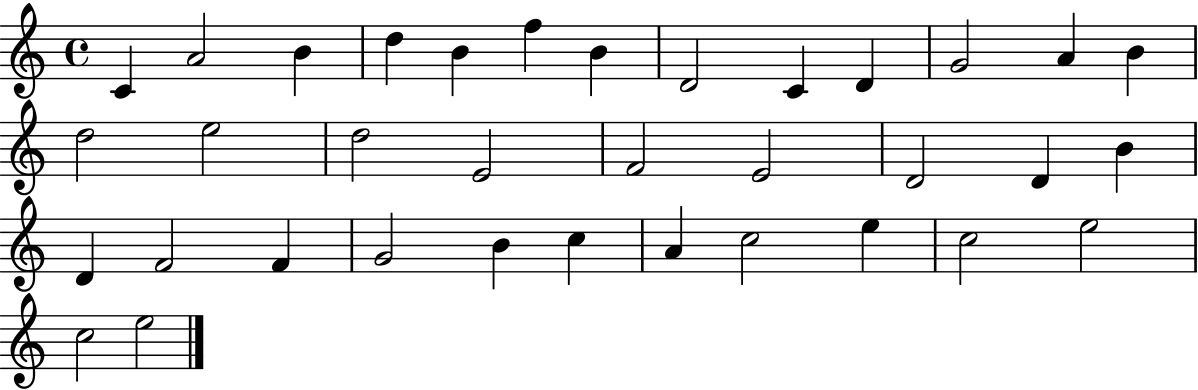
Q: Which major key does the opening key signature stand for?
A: C major